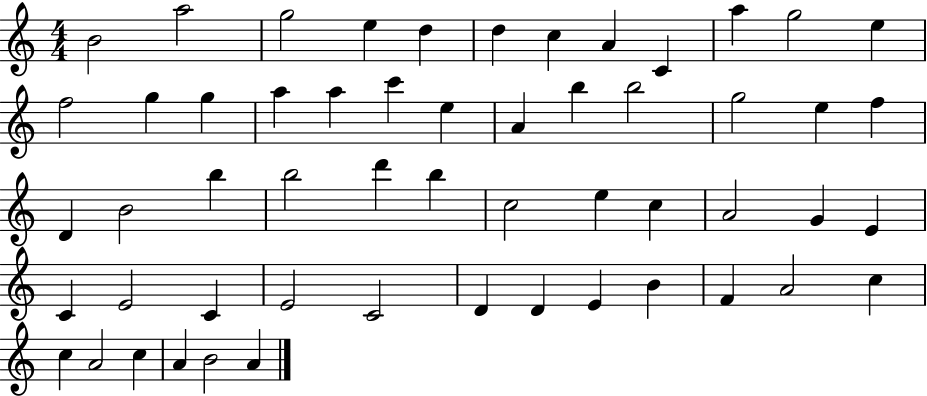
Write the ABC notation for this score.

X:1
T:
M:4/4
L:1/8
K:C
B4 a4 | g4 e2 d2 | d2 c2 A2 C2 | a2 g4 e2 |
f4 g2 g2 | a2 a2 c'2 e2 | A2 b2 b4 | g4 e2 f2 |
D2 B4 b2 | b4 d'2 b2 | c4 e2 c2 | A4 G2 E2 |
C2 E4 C2 | E4 C4 | D2 D2 E2 B2 | F2 A4 c2 |
c2 A4 c2 | A2 B4 A2 |]